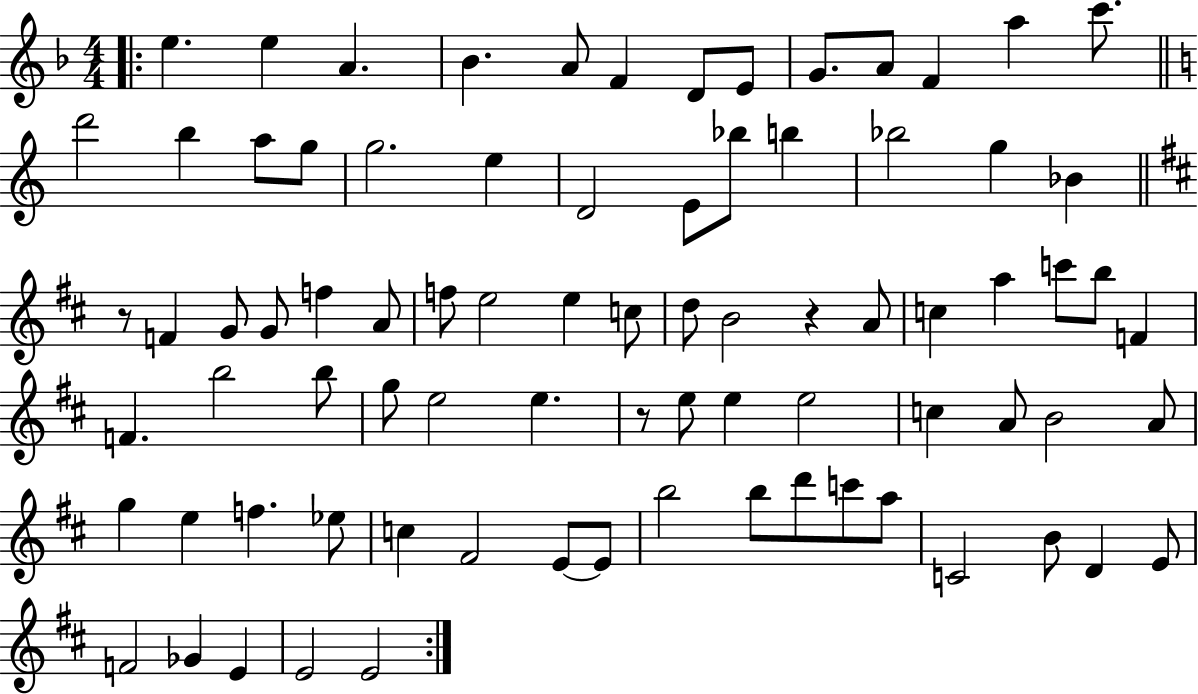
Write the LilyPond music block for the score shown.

{
  \clef treble
  \numericTimeSignature
  \time 4/4
  \key f \major
  \repeat volta 2 { \bar ".|:" e''4. e''4 a'4. | bes'4. a'8 f'4 d'8 e'8 | g'8. a'8 f'4 a''4 c'''8. | \bar "||" \break \key a \minor d'''2 b''4 a''8 g''8 | g''2. e''4 | d'2 e'8 bes''8 b''4 | bes''2 g''4 bes'4 | \break \bar "||" \break \key d \major r8 f'4 g'8 g'8 f''4 a'8 | f''8 e''2 e''4 c''8 | d''8 b'2 r4 a'8 | c''4 a''4 c'''8 b''8 f'4 | \break f'4. b''2 b''8 | g''8 e''2 e''4. | r8 e''8 e''4 e''2 | c''4 a'8 b'2 a'8 | \break g''4 e''4 f''4. ees''8 | c''4 fis'2 e'8~ e'8 | b''2 b''8 d'''8 c'''8 a''8 | c'2 b'8 d'4 e'8 | \break f'2 ges'4 e'4 | e'2 e'2 | }
}